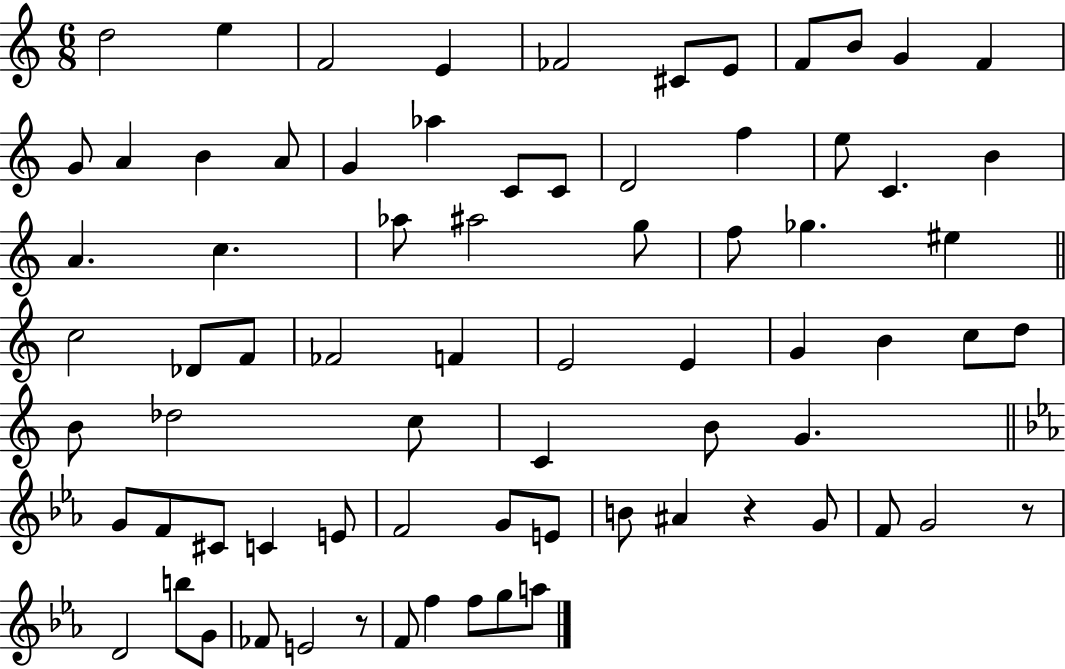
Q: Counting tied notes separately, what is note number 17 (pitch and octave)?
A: Ab5